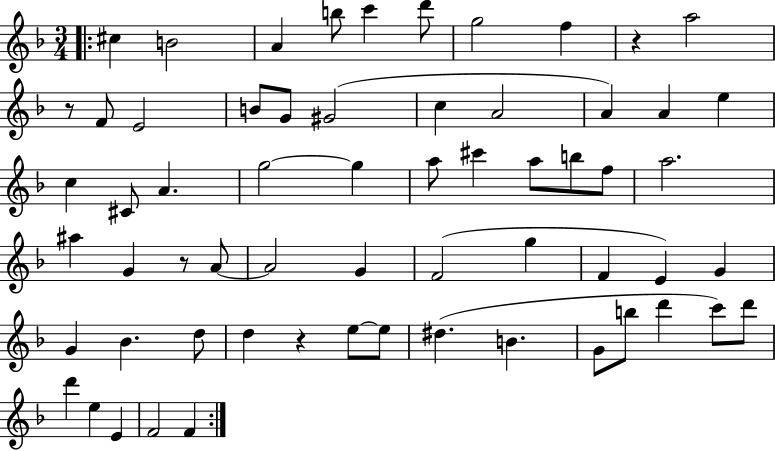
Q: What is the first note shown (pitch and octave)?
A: C#5